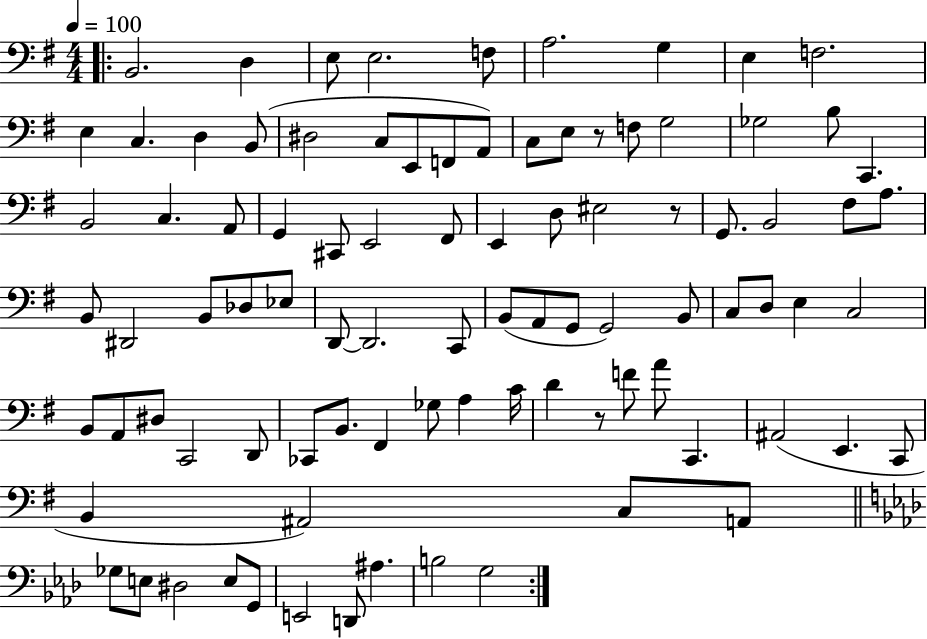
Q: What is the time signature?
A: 4/4